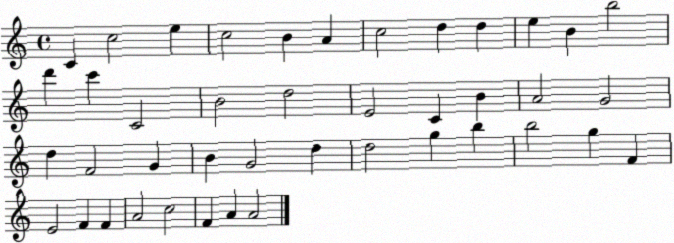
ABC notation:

X:1
T:
M:C
L:1/8
K:C
C2 c4 e2 | c4 B2 A2 | c4 d2 d2 | e2 B2 b4 |
d'2 c'2 C4 | B4 d4 | E4 C2 B2 | A4 G4 |
d2 F4 G2 | B2 G4 d2 | d4 g2 b2 | b4 g2 F2 |
E4 F2 F2 | A4 c4 | F2 A2 A4 |]